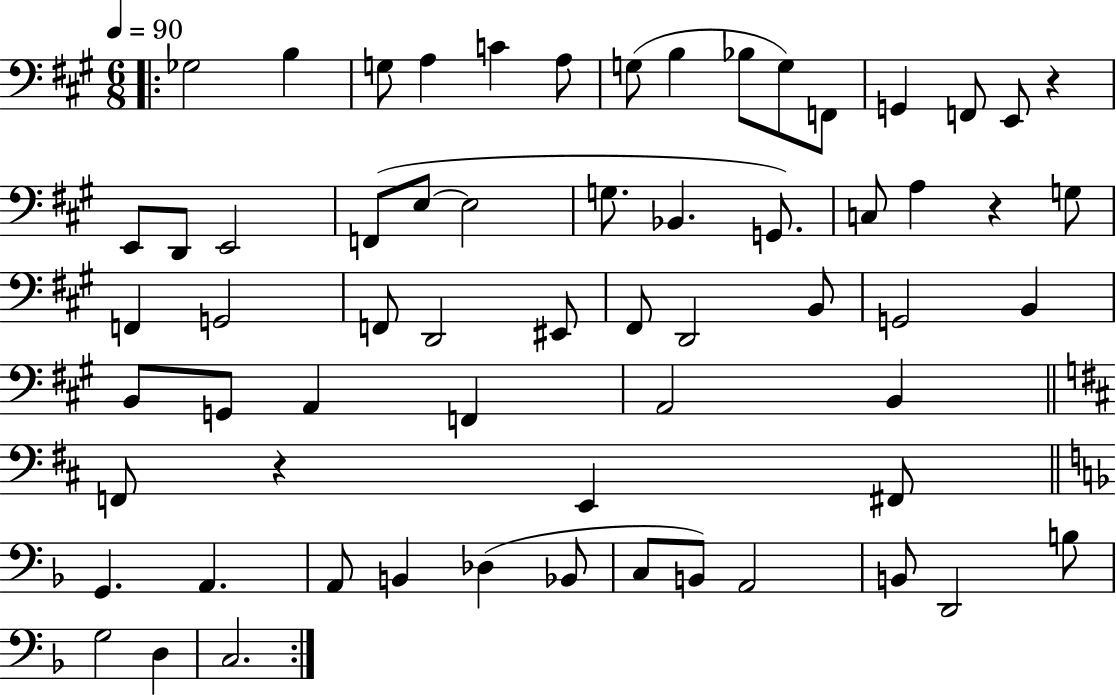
{
  \clef bass
  \numericTimeSignature
  \time 6/8
  \key a \major
  \tempo 4 = 90
  \repeat volta 2 { \bar ".|:" ges2 b4 | g8 a4 c'4 a8 | g8( b4 bes8 g8) f,8 | g,4 f,8 e,8 r4 | \break e,8 d,8 e,2 | f,8( e8~ e2 | g8. bes,4. g,8.) | c8 a4 r4 g8 | \break f,4 g,2 | f,8 d,2 eis,8 | fis,8 d,2 b,8 | g,2 b,4 | \break b,8 g,8 a,4 f,4 | a,2 b,4 | \bar "||" \break \key b \minor f,8 r4 e,4 fis,8 | \bar "||" \break \key f \major g,4. a,4. | a,8 b,4 des4( bes,8 | c8 b,8) a,2 | b,8 d,2 b8 | \break g2 d4 | c2. | }
}